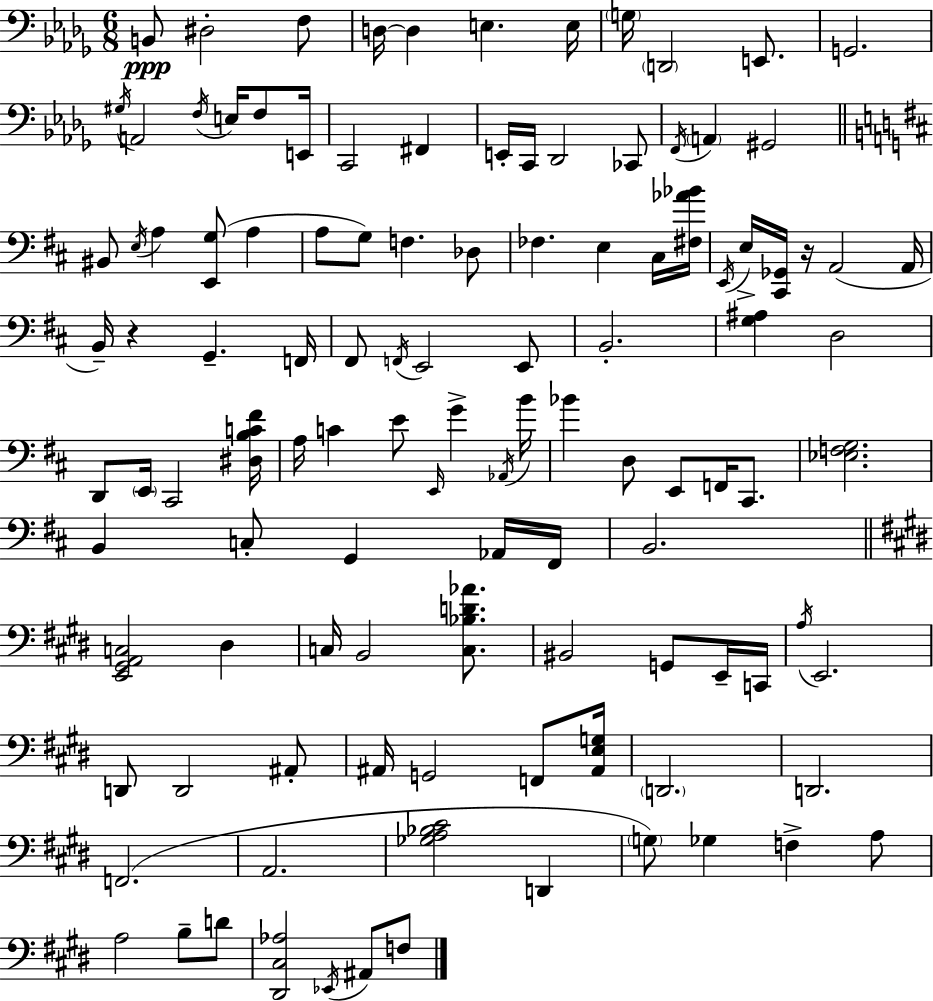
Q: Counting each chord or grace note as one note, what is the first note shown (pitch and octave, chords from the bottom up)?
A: B2